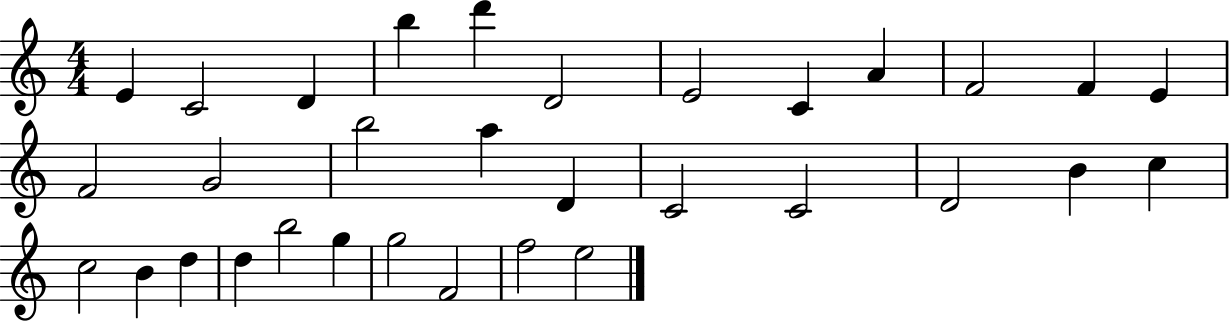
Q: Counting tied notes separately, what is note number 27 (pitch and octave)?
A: B5